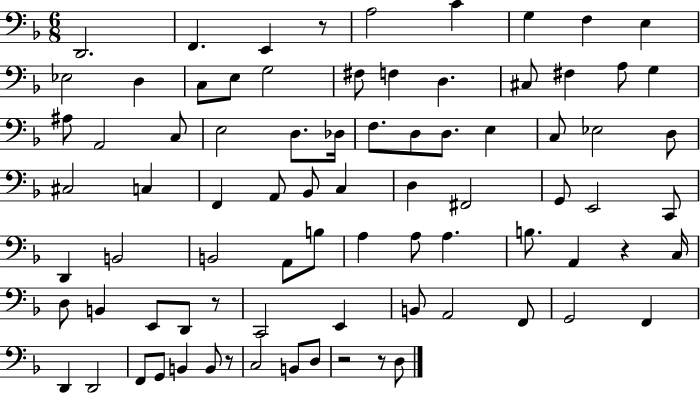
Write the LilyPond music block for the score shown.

{
  \clef bass
  \numericTimeSignature
  \time 6/8
  \key f \major
  d,2. | f,4. e,4 r8 | a2 c'4 | g4 f4 e4 | \break ees2 d4 | c8 e8 g2 | fis8 f4 d4. | cis8 fis4 a8 g4 | \break ais8 a,2 c8 | e2 d8. des16 | f8. d8 d8. e4 | c8 ees2 d8 | \break cis2 c4 | f,4 a,8 bes,8 c4 | d4 fis,2 | g,8 e,2 c,8 | \break d,4 b,2 | b,2 a,8 b8 | a4 a8 a4. | b8. a,4 r4 c16 | \break d8 b,4 e,8 d,8 r8 | c,2 e,4 | b,8 a,2 f,8 | g,2 f,4 | \break d,4 d,2 | f,8 g,8 b,4 b,8 r8 | c2 b,8 d8 | r2 r8 d8 | \break \bar "|."
}